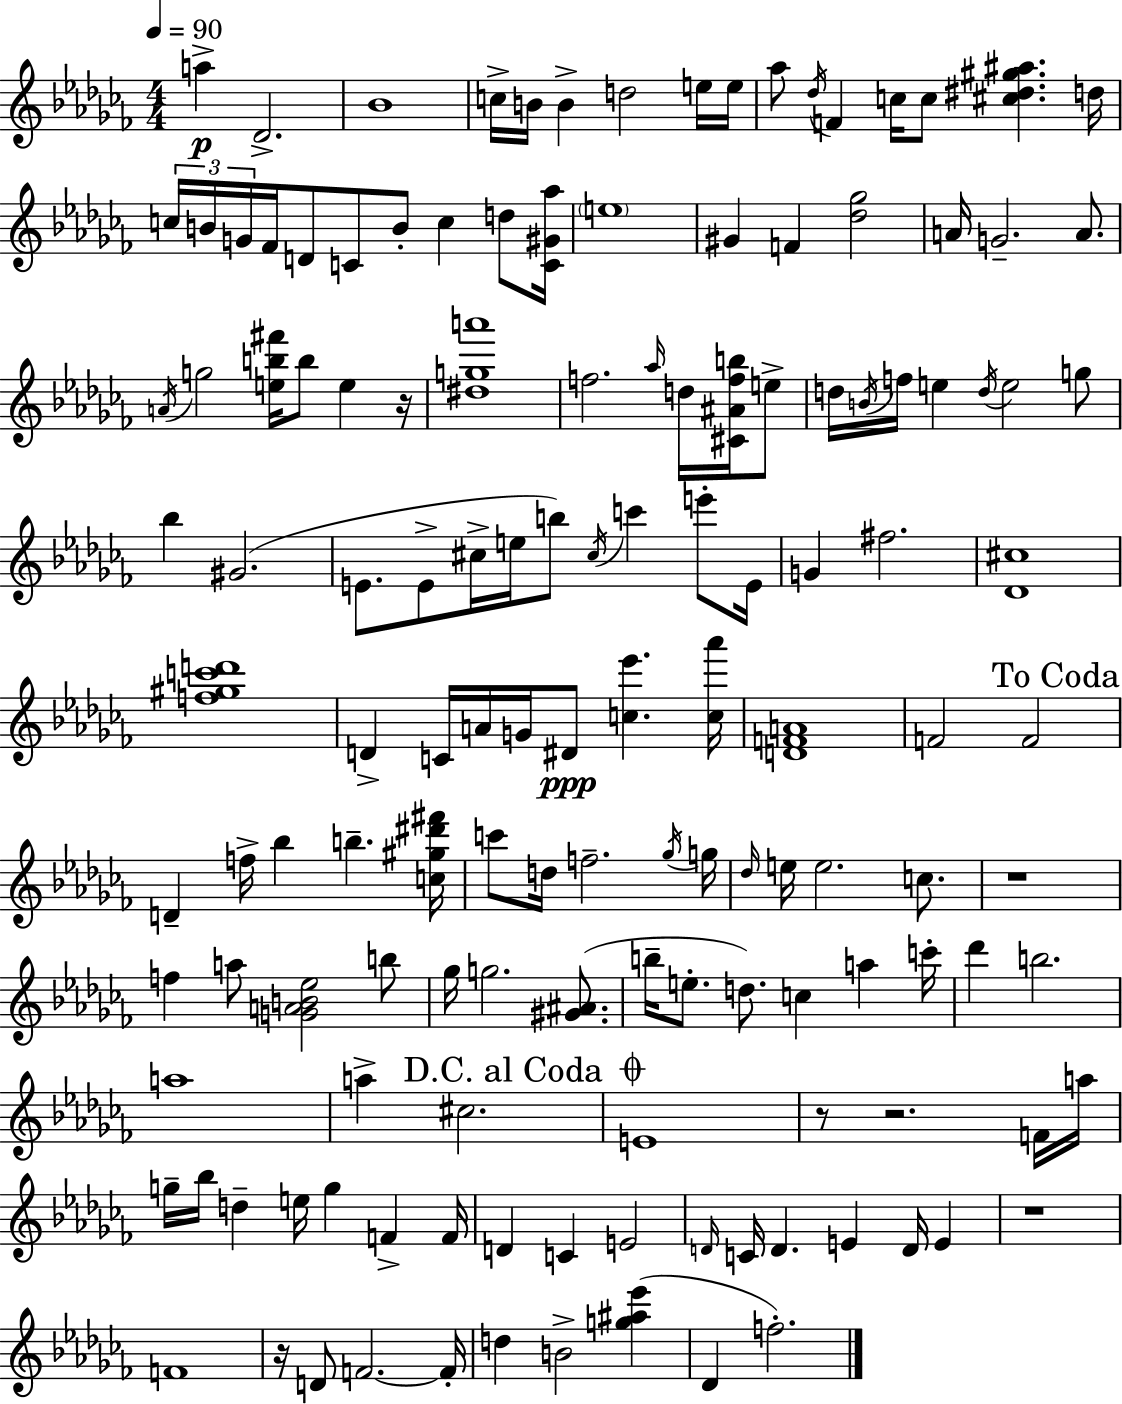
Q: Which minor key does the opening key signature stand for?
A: Ab minor